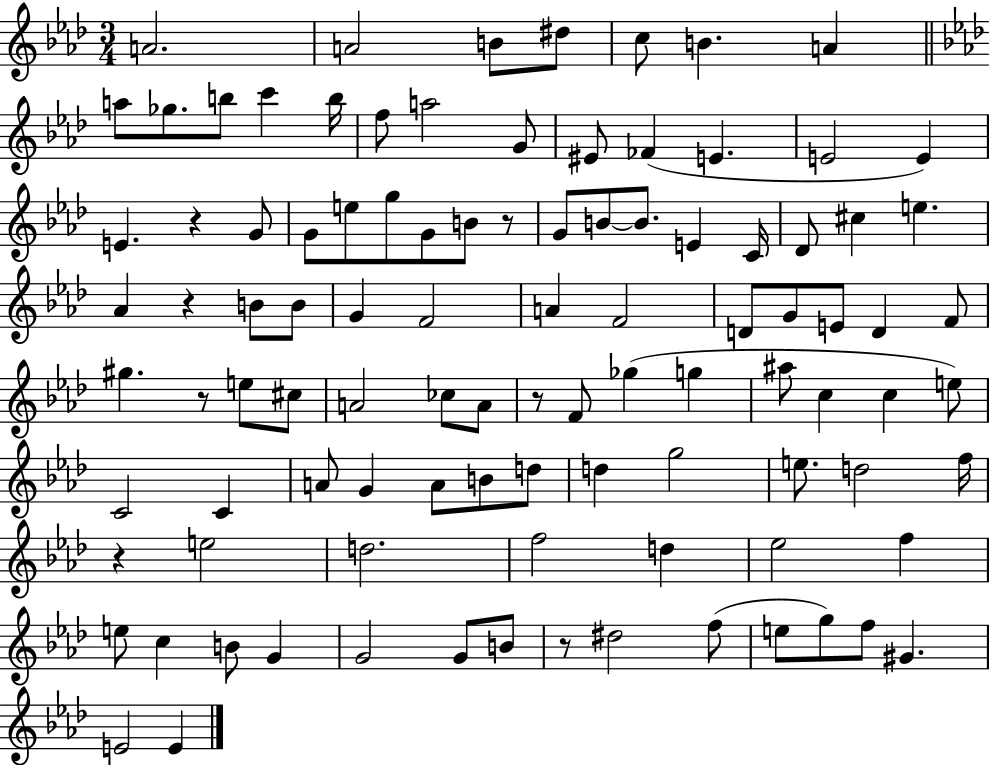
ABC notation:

X:1
T:
M:3/4
L:1/8
K:Ab
=A6 | =A4 =B ^d | c =B3 =A2 ||
K:Ab
=a _g3/2 =b c'2 =b/2 | f =a4 G | ^E (_F2 =E3 | =E4 =E2) |
=E3 z2 G | G =e g G =B z | G =B- =B3/2 =E2 C/2 | D ^c2 =e3 |
A2 z2 =B =B | G2 F4 | =A2 F4 | =D G =E =D2 F |
^g3 z =e ^c | =A4 _c =A | z F (_g2 =g2 | ^a c2 c2 =e) |
C4 C2 | =A G2 =A =B =d | =d2 g4 | =e3/2 =d4 f/2 |
z2 =e4 | =d6 | f4 =d2 | e4 f2 |
=e c2 =B G2 | G4 G =B | z ^d4 (f | =e g) f ^G3 |
=E4 =E2 |]